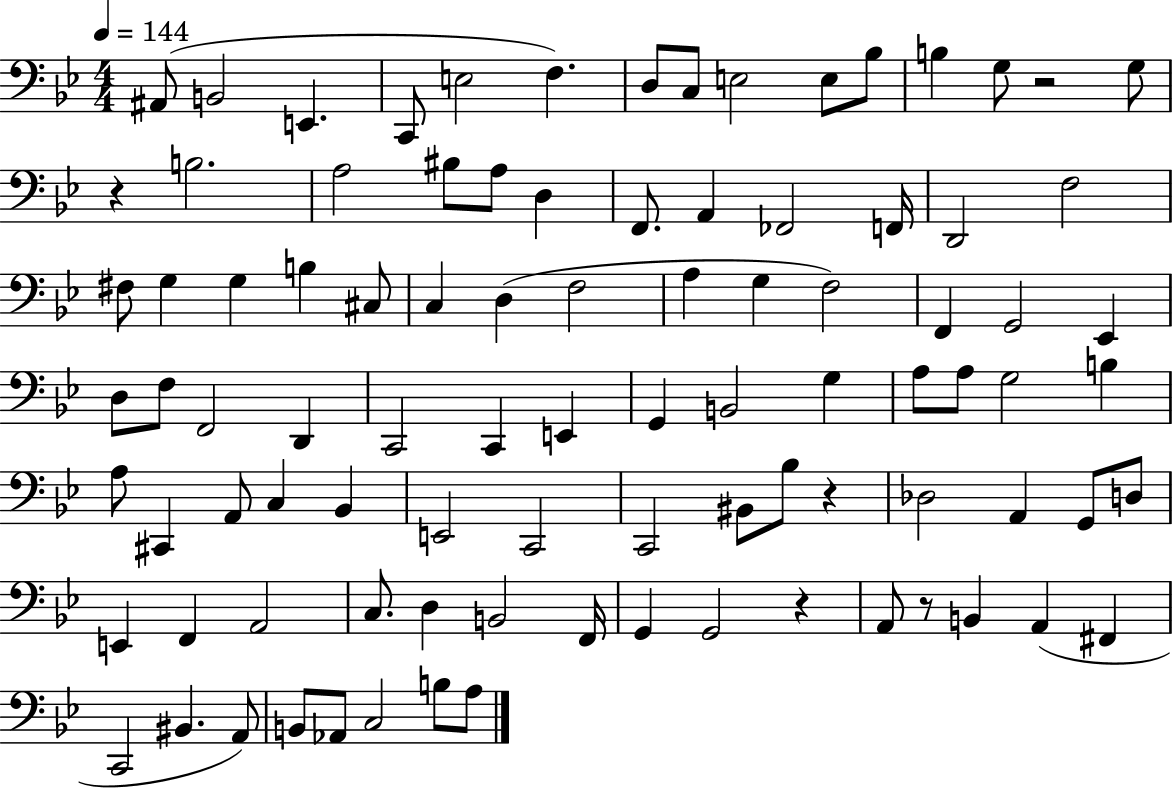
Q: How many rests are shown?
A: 5